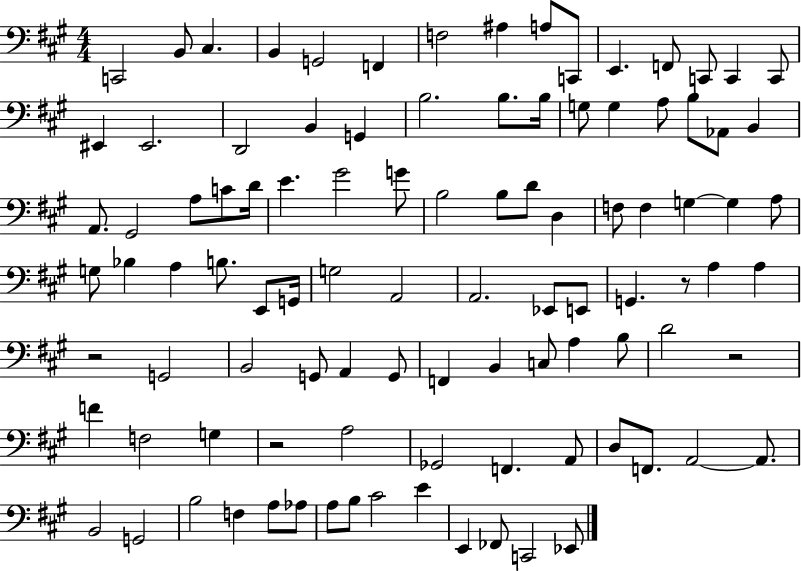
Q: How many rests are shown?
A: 4